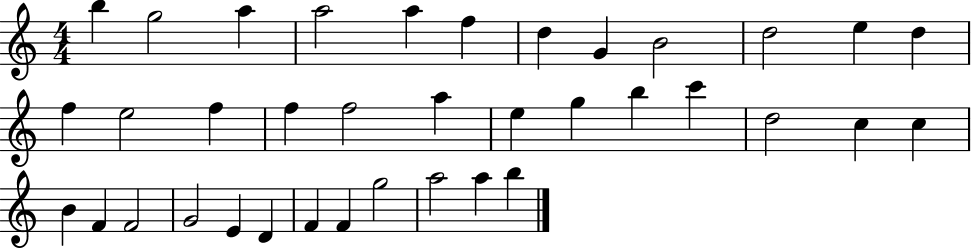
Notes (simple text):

B5/q G5/h A5/q A5/h A5/q F5/q D5/q G4/q B4/h D5/h E5/q D5/q F5/q E5/h F5/q F5/q F5/h A5/q E5/q G5/q B5/q C6/q D5/h C5/q C5/q B4/q F4/q F4/h G4/h E4/q D4/q F4/q F4/q G5/h A5/h A5/q B5/q